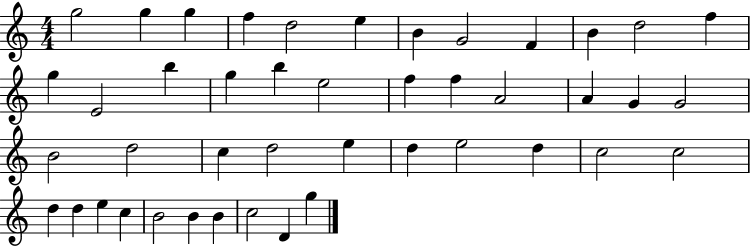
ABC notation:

X:1
T:
M:4/4
L:1/8
K:C
g4 g2 g2 | f2 d4 e2 | B2 G4 F2 | B2 d4 f2 |
g2 E4 b2 | g2 b2 e4 | f2 f2 A4 | A2 G2 G4 |
B4 d4 | c2 d4 e2 | d2 e4 d2 | c4 c4 |
d2 d2 e2 c2 | B4 B2 B2 | c4 D2 g2 |]